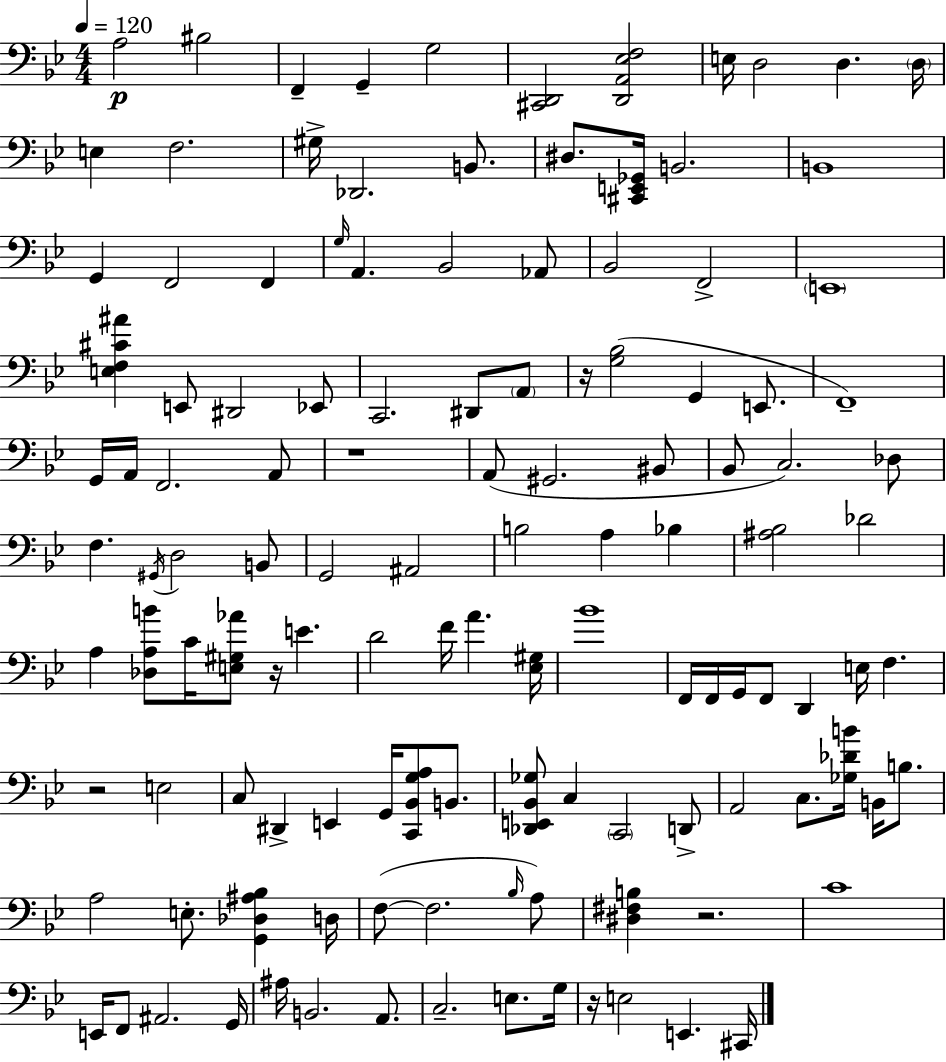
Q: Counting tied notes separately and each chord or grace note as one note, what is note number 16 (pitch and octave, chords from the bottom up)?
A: B2